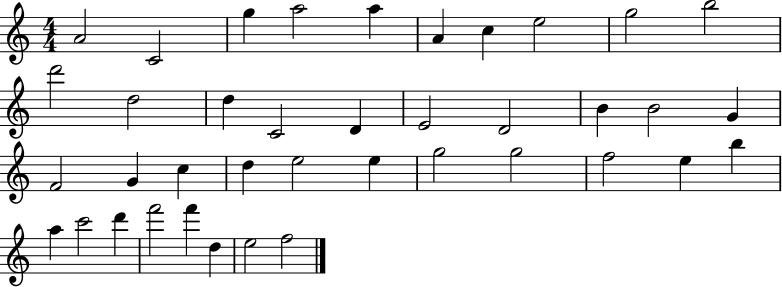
A4/h C4/h G5/q A5/h A5/q A4/q C5/q E5/h G5/h B5/h D6/h D5/h D5/q C4/h D4/q E4/h D4/h B4/q B4/h G4/q F4/h G4/q C5/q D5/q E5/h E5/q G5/h G5/h F5/h E5/q B5/q A5/q C6/h D6/q F6/h F6/q D5/q E5/h F5/h